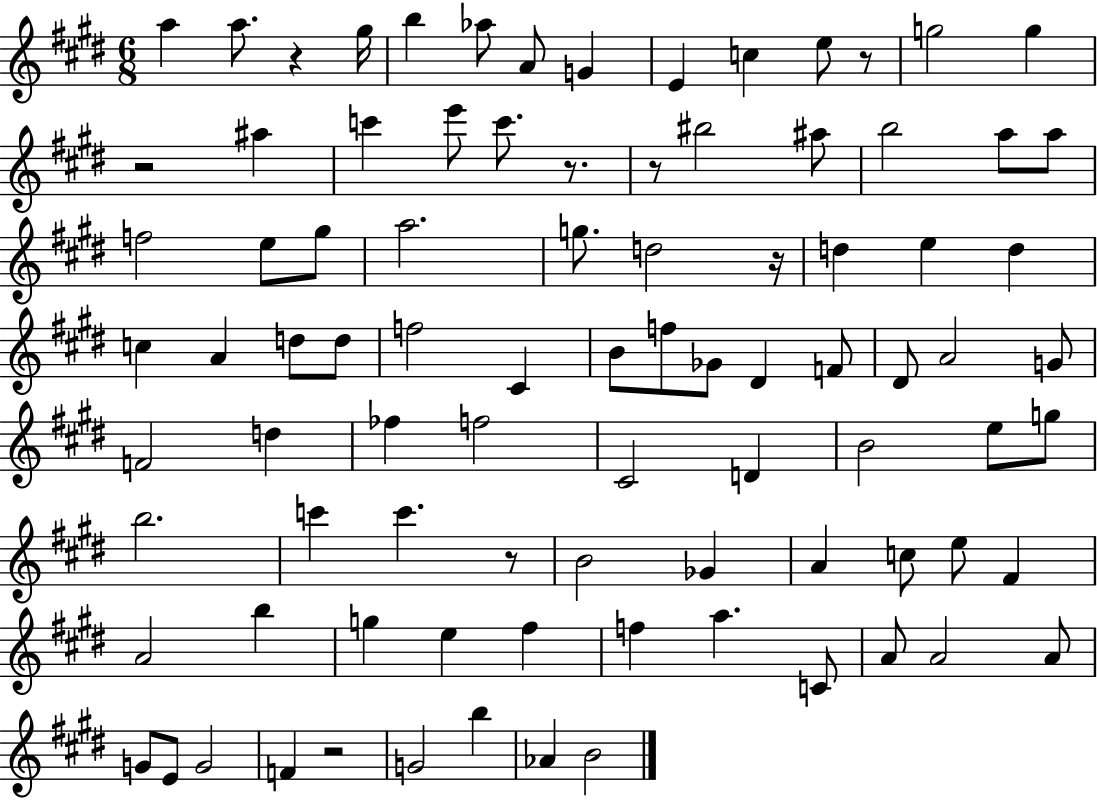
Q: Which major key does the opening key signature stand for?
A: E major